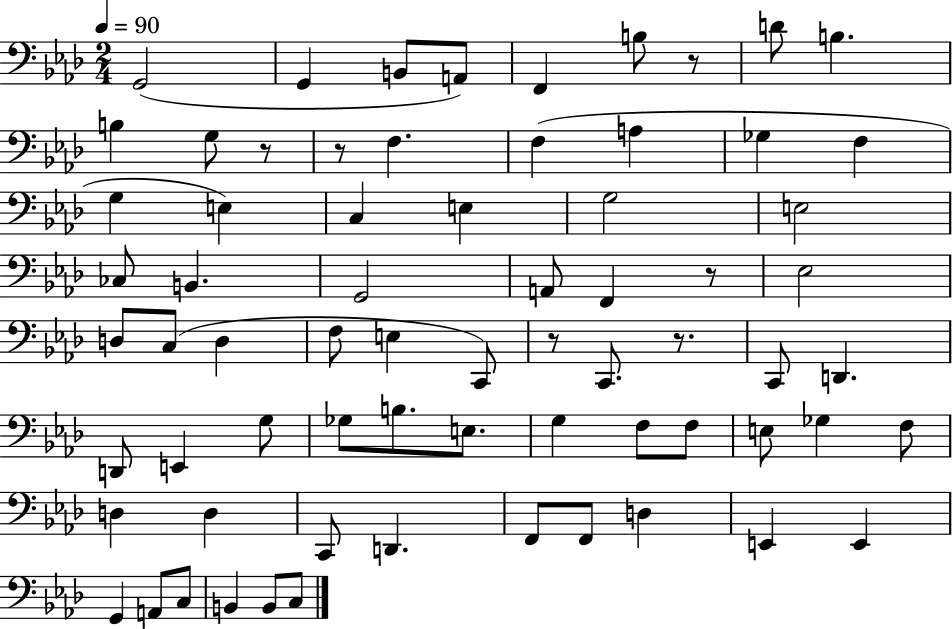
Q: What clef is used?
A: bass